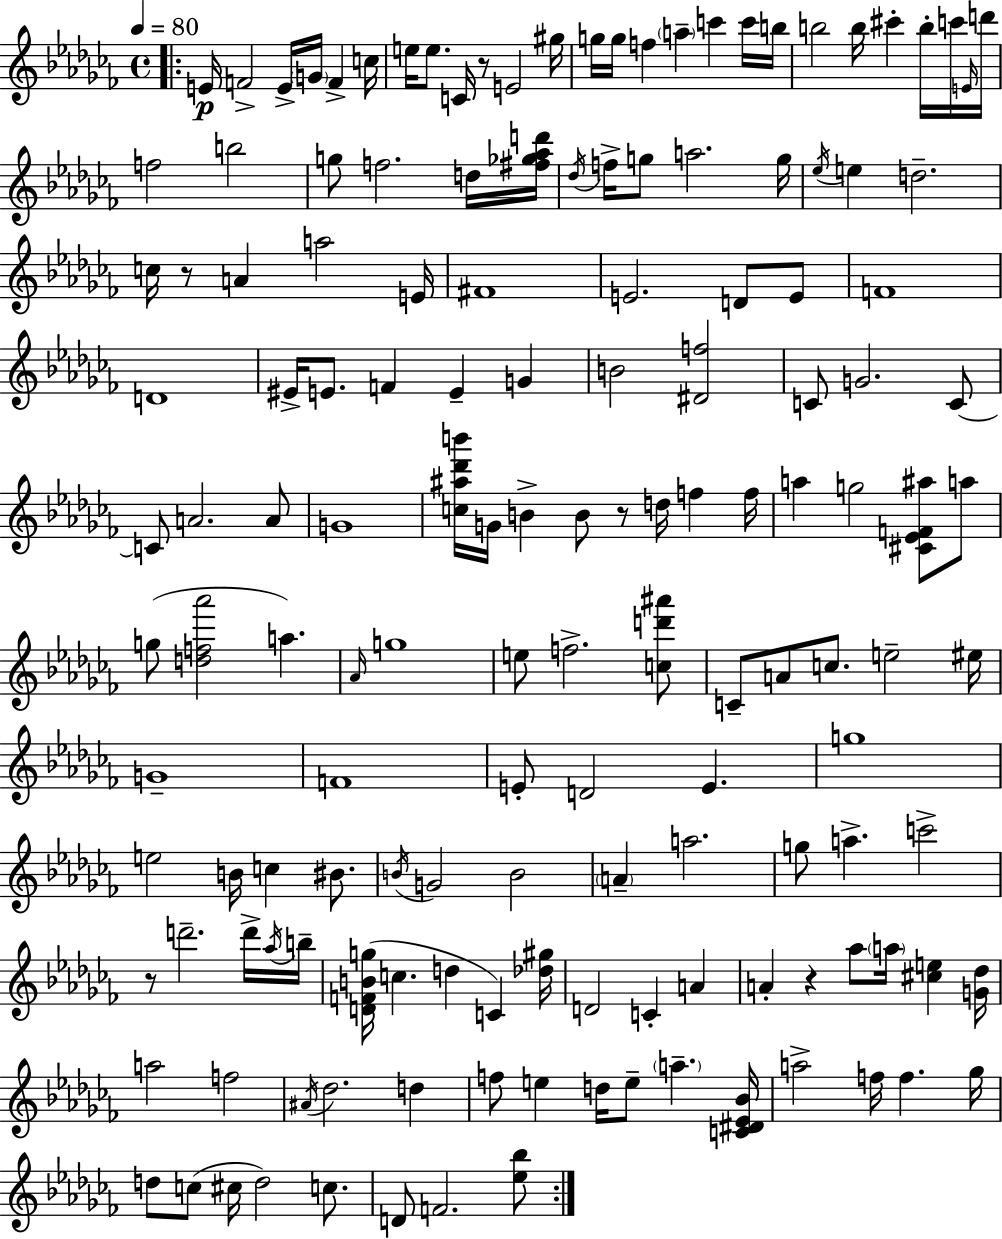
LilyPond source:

{
  \clef treble
  \time 4/4
  \defaultTimeSignature
  \key aes \minor
  \tempo 4 = 80
  \repeat volta 2 { \bar ".|:" e'16\p f'2-> e'16-> \parenthesize g'16 f'4-> c''16 | e''16 e''8. c'16 r8 e'2 gis''16 | g''16 g''16 f''4 \parenthesize a''4-- c'''4 c'''16 b''16 | b''2 b''16 cis'''4-. b''16-. c'''16 \grace { e'16 } d'''16 | \break f''2 b''2 | g''8 f''2. d''16 <fis'' ges'' aes'' d'''>16 | \acciaccatura { des''16 } f''16-> g''8 a''2. g''16 | \acciaccatura { ees''16 } e''4 d''2.-- | \break c''16 r8 a'4 a''2 e'16 | fis'1 | e'2. d'8 e'8 | f'1 | \break d'1 | eis'16-> e'8. f'4 e'4-- g'4 | b'2 <dis' f''>2 | c'8 g'2. c'8~ | \break c'8 a'2. a'8 | g'1 | <c'' ais'' des''' b'''>16 g'16 b'4-> b'8 r8 d''16 f''4 f''16 | a''4 g''2 <cis' ees' f' ais''>8 a''8 | \break g''8( <d'' f'' aes'''>2 a''4.) | \grace { aes'16 } g''1 | e''8 f''2.-> <c'' d''' ais'''>8 | c'8-- a'8 c''8. e''2-- eis''16 | \break g'1-- | f'1 | e'8-. d'2 e'4. | g''1 | \break e''2 b'16 c''4 bis'8. | \acciaccatura { b'16 } g'2 b'2 | \parenthesize a'4-- a''2. | g''8 a''4.-> c'''2-> | \break r8 d'''2.-- d'''16-> \acciaccatura { aes''16 } b''16-- | <d' f' b' g''>16( c''4. d''4 c'4) <des'' gis''>16 | d'2 c'4-. a'4 | a'4-. r4 aes''8 \parenthesize a''16 <cis'' e''>4 <g' des''>16 | \break a''2 f''2 | \acciaccatura { ais'16 } des''2. d''4 | f''8 e''4 d''16 e''8-- \parenthesize a''4.-- <c' dis' ees' bes'>16 | a''2-> f''16 f''4. ges''16 | \break d''8 c''8( cis''16 d''2) c''8. | d'8 f'2. <ees'' bes''>8 | }
}